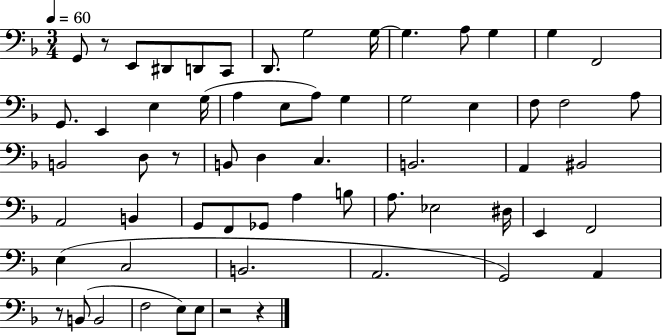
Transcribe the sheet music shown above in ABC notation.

X:1
T:
M:3/4
L:1/8
Q:1/4=60
K:F clef=bass
G,, z E,, ^D,, =D,, C,, | D,,3/2 G,4 G,/2- | G,3 A, G,2 | G,2 F,,4 |
G,,3/2 E,,2 E,2 (G,/2 | A,2 E, A,) G,2 | G,4 E,2 | F, F,4 A, |
=B,,4 D, z | =B,, D,2 C,3 | =B,,6 | A,,2 ^B,,4 |
A,,4 =B,,2 | G,, F,, _G,, A,2 =B, | A,3/2 _E,4 ^D,/2 | E,,2 F,,4 |
(E,2 C,4 | =B,,6 | A,,6 | G,,4) A,,2 |
z (=B,, =B,,4 | F,4 E,) E, | z4 z2 |]